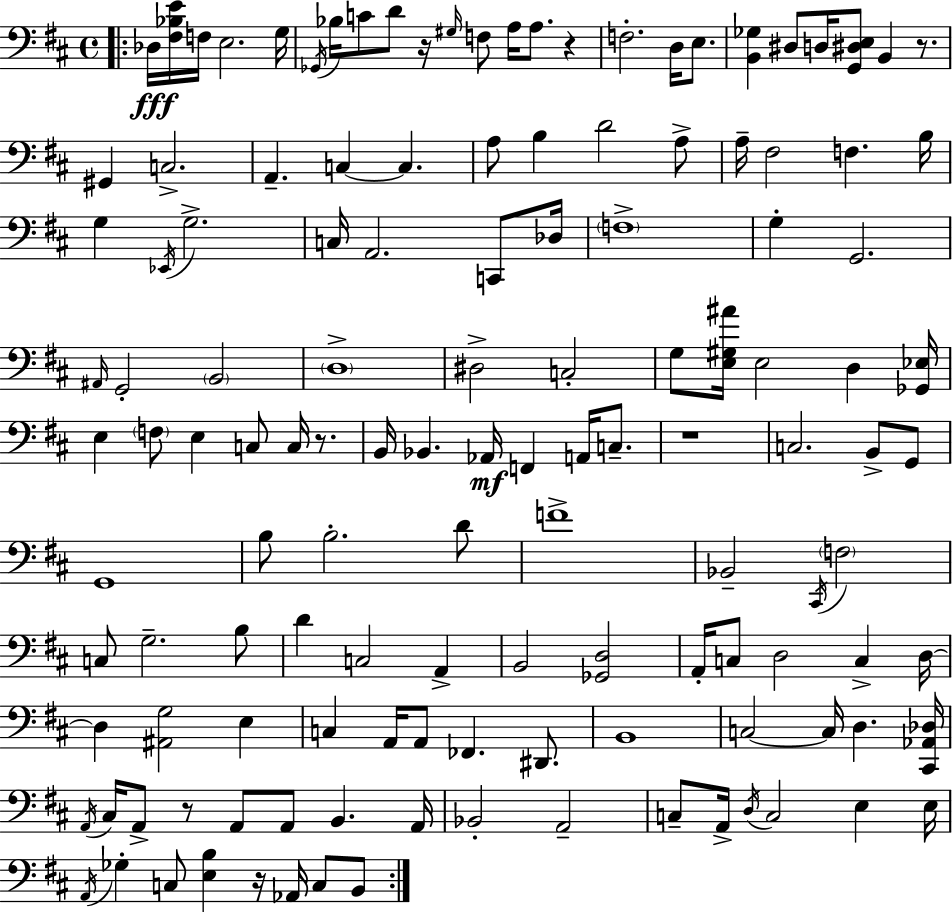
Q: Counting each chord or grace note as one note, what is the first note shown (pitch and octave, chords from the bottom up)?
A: Db3